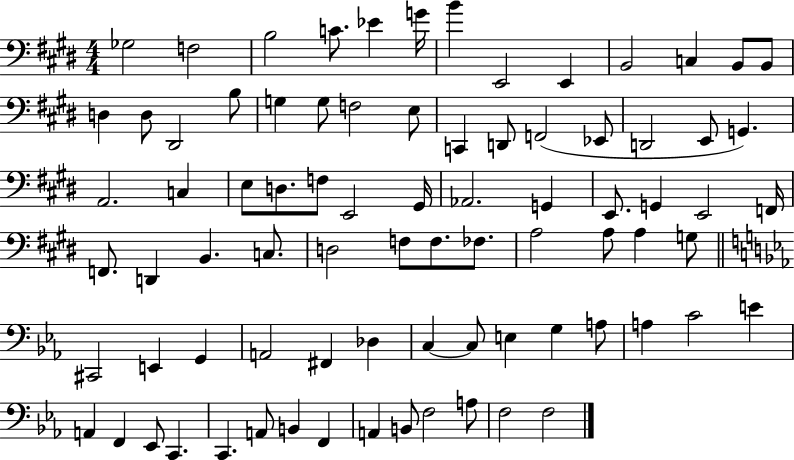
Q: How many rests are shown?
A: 0